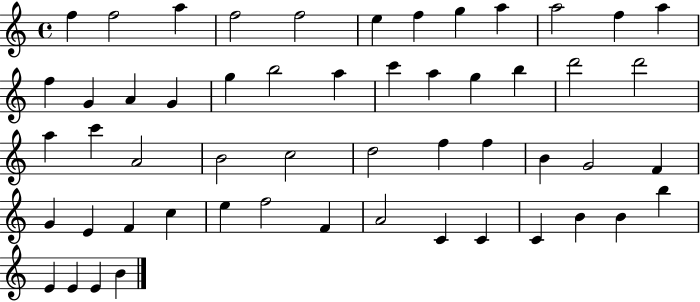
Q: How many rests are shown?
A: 0